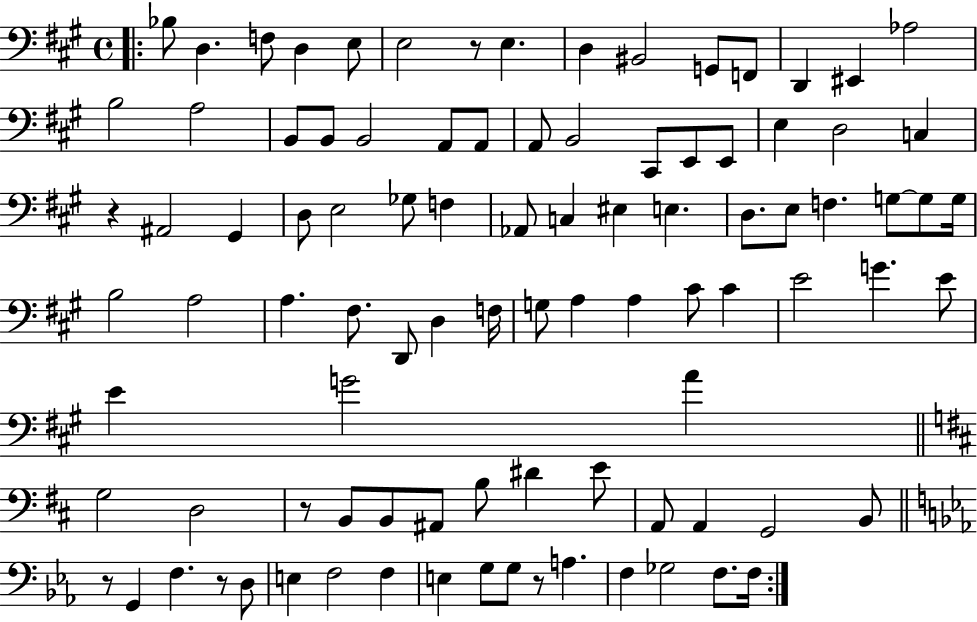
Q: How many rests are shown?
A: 6